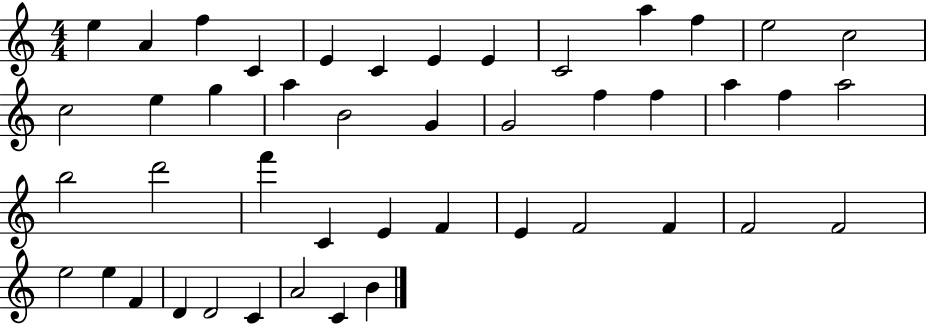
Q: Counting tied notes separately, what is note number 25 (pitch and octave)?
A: A5